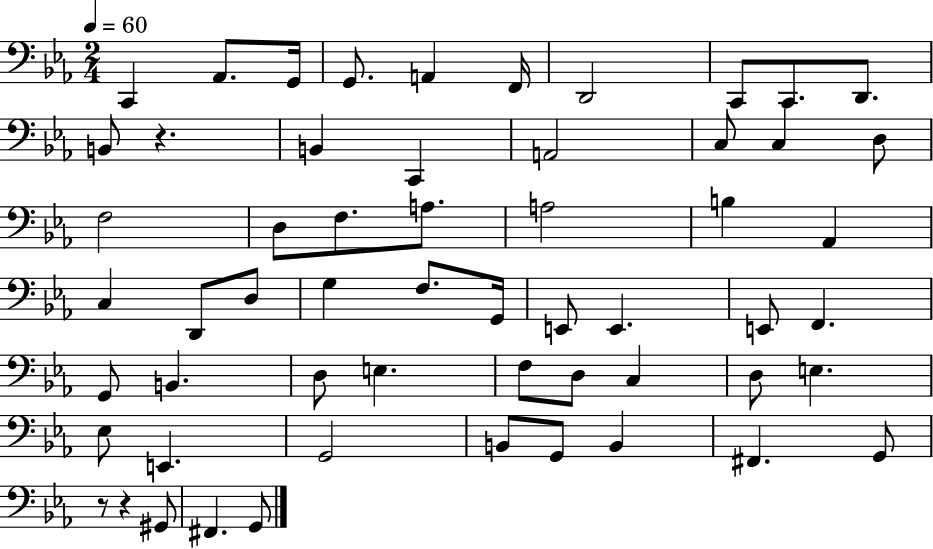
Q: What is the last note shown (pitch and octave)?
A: G2